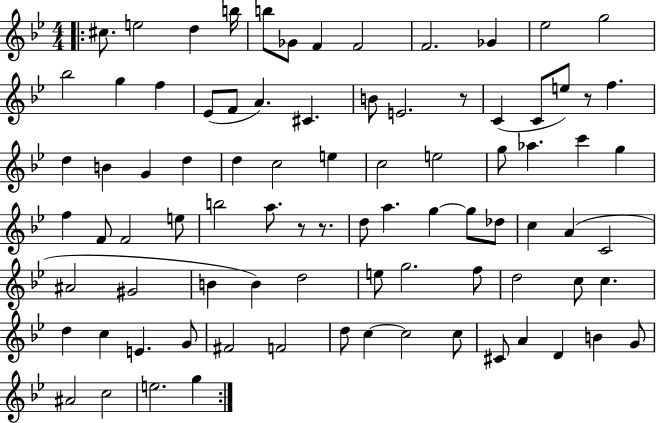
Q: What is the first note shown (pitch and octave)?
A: C#5